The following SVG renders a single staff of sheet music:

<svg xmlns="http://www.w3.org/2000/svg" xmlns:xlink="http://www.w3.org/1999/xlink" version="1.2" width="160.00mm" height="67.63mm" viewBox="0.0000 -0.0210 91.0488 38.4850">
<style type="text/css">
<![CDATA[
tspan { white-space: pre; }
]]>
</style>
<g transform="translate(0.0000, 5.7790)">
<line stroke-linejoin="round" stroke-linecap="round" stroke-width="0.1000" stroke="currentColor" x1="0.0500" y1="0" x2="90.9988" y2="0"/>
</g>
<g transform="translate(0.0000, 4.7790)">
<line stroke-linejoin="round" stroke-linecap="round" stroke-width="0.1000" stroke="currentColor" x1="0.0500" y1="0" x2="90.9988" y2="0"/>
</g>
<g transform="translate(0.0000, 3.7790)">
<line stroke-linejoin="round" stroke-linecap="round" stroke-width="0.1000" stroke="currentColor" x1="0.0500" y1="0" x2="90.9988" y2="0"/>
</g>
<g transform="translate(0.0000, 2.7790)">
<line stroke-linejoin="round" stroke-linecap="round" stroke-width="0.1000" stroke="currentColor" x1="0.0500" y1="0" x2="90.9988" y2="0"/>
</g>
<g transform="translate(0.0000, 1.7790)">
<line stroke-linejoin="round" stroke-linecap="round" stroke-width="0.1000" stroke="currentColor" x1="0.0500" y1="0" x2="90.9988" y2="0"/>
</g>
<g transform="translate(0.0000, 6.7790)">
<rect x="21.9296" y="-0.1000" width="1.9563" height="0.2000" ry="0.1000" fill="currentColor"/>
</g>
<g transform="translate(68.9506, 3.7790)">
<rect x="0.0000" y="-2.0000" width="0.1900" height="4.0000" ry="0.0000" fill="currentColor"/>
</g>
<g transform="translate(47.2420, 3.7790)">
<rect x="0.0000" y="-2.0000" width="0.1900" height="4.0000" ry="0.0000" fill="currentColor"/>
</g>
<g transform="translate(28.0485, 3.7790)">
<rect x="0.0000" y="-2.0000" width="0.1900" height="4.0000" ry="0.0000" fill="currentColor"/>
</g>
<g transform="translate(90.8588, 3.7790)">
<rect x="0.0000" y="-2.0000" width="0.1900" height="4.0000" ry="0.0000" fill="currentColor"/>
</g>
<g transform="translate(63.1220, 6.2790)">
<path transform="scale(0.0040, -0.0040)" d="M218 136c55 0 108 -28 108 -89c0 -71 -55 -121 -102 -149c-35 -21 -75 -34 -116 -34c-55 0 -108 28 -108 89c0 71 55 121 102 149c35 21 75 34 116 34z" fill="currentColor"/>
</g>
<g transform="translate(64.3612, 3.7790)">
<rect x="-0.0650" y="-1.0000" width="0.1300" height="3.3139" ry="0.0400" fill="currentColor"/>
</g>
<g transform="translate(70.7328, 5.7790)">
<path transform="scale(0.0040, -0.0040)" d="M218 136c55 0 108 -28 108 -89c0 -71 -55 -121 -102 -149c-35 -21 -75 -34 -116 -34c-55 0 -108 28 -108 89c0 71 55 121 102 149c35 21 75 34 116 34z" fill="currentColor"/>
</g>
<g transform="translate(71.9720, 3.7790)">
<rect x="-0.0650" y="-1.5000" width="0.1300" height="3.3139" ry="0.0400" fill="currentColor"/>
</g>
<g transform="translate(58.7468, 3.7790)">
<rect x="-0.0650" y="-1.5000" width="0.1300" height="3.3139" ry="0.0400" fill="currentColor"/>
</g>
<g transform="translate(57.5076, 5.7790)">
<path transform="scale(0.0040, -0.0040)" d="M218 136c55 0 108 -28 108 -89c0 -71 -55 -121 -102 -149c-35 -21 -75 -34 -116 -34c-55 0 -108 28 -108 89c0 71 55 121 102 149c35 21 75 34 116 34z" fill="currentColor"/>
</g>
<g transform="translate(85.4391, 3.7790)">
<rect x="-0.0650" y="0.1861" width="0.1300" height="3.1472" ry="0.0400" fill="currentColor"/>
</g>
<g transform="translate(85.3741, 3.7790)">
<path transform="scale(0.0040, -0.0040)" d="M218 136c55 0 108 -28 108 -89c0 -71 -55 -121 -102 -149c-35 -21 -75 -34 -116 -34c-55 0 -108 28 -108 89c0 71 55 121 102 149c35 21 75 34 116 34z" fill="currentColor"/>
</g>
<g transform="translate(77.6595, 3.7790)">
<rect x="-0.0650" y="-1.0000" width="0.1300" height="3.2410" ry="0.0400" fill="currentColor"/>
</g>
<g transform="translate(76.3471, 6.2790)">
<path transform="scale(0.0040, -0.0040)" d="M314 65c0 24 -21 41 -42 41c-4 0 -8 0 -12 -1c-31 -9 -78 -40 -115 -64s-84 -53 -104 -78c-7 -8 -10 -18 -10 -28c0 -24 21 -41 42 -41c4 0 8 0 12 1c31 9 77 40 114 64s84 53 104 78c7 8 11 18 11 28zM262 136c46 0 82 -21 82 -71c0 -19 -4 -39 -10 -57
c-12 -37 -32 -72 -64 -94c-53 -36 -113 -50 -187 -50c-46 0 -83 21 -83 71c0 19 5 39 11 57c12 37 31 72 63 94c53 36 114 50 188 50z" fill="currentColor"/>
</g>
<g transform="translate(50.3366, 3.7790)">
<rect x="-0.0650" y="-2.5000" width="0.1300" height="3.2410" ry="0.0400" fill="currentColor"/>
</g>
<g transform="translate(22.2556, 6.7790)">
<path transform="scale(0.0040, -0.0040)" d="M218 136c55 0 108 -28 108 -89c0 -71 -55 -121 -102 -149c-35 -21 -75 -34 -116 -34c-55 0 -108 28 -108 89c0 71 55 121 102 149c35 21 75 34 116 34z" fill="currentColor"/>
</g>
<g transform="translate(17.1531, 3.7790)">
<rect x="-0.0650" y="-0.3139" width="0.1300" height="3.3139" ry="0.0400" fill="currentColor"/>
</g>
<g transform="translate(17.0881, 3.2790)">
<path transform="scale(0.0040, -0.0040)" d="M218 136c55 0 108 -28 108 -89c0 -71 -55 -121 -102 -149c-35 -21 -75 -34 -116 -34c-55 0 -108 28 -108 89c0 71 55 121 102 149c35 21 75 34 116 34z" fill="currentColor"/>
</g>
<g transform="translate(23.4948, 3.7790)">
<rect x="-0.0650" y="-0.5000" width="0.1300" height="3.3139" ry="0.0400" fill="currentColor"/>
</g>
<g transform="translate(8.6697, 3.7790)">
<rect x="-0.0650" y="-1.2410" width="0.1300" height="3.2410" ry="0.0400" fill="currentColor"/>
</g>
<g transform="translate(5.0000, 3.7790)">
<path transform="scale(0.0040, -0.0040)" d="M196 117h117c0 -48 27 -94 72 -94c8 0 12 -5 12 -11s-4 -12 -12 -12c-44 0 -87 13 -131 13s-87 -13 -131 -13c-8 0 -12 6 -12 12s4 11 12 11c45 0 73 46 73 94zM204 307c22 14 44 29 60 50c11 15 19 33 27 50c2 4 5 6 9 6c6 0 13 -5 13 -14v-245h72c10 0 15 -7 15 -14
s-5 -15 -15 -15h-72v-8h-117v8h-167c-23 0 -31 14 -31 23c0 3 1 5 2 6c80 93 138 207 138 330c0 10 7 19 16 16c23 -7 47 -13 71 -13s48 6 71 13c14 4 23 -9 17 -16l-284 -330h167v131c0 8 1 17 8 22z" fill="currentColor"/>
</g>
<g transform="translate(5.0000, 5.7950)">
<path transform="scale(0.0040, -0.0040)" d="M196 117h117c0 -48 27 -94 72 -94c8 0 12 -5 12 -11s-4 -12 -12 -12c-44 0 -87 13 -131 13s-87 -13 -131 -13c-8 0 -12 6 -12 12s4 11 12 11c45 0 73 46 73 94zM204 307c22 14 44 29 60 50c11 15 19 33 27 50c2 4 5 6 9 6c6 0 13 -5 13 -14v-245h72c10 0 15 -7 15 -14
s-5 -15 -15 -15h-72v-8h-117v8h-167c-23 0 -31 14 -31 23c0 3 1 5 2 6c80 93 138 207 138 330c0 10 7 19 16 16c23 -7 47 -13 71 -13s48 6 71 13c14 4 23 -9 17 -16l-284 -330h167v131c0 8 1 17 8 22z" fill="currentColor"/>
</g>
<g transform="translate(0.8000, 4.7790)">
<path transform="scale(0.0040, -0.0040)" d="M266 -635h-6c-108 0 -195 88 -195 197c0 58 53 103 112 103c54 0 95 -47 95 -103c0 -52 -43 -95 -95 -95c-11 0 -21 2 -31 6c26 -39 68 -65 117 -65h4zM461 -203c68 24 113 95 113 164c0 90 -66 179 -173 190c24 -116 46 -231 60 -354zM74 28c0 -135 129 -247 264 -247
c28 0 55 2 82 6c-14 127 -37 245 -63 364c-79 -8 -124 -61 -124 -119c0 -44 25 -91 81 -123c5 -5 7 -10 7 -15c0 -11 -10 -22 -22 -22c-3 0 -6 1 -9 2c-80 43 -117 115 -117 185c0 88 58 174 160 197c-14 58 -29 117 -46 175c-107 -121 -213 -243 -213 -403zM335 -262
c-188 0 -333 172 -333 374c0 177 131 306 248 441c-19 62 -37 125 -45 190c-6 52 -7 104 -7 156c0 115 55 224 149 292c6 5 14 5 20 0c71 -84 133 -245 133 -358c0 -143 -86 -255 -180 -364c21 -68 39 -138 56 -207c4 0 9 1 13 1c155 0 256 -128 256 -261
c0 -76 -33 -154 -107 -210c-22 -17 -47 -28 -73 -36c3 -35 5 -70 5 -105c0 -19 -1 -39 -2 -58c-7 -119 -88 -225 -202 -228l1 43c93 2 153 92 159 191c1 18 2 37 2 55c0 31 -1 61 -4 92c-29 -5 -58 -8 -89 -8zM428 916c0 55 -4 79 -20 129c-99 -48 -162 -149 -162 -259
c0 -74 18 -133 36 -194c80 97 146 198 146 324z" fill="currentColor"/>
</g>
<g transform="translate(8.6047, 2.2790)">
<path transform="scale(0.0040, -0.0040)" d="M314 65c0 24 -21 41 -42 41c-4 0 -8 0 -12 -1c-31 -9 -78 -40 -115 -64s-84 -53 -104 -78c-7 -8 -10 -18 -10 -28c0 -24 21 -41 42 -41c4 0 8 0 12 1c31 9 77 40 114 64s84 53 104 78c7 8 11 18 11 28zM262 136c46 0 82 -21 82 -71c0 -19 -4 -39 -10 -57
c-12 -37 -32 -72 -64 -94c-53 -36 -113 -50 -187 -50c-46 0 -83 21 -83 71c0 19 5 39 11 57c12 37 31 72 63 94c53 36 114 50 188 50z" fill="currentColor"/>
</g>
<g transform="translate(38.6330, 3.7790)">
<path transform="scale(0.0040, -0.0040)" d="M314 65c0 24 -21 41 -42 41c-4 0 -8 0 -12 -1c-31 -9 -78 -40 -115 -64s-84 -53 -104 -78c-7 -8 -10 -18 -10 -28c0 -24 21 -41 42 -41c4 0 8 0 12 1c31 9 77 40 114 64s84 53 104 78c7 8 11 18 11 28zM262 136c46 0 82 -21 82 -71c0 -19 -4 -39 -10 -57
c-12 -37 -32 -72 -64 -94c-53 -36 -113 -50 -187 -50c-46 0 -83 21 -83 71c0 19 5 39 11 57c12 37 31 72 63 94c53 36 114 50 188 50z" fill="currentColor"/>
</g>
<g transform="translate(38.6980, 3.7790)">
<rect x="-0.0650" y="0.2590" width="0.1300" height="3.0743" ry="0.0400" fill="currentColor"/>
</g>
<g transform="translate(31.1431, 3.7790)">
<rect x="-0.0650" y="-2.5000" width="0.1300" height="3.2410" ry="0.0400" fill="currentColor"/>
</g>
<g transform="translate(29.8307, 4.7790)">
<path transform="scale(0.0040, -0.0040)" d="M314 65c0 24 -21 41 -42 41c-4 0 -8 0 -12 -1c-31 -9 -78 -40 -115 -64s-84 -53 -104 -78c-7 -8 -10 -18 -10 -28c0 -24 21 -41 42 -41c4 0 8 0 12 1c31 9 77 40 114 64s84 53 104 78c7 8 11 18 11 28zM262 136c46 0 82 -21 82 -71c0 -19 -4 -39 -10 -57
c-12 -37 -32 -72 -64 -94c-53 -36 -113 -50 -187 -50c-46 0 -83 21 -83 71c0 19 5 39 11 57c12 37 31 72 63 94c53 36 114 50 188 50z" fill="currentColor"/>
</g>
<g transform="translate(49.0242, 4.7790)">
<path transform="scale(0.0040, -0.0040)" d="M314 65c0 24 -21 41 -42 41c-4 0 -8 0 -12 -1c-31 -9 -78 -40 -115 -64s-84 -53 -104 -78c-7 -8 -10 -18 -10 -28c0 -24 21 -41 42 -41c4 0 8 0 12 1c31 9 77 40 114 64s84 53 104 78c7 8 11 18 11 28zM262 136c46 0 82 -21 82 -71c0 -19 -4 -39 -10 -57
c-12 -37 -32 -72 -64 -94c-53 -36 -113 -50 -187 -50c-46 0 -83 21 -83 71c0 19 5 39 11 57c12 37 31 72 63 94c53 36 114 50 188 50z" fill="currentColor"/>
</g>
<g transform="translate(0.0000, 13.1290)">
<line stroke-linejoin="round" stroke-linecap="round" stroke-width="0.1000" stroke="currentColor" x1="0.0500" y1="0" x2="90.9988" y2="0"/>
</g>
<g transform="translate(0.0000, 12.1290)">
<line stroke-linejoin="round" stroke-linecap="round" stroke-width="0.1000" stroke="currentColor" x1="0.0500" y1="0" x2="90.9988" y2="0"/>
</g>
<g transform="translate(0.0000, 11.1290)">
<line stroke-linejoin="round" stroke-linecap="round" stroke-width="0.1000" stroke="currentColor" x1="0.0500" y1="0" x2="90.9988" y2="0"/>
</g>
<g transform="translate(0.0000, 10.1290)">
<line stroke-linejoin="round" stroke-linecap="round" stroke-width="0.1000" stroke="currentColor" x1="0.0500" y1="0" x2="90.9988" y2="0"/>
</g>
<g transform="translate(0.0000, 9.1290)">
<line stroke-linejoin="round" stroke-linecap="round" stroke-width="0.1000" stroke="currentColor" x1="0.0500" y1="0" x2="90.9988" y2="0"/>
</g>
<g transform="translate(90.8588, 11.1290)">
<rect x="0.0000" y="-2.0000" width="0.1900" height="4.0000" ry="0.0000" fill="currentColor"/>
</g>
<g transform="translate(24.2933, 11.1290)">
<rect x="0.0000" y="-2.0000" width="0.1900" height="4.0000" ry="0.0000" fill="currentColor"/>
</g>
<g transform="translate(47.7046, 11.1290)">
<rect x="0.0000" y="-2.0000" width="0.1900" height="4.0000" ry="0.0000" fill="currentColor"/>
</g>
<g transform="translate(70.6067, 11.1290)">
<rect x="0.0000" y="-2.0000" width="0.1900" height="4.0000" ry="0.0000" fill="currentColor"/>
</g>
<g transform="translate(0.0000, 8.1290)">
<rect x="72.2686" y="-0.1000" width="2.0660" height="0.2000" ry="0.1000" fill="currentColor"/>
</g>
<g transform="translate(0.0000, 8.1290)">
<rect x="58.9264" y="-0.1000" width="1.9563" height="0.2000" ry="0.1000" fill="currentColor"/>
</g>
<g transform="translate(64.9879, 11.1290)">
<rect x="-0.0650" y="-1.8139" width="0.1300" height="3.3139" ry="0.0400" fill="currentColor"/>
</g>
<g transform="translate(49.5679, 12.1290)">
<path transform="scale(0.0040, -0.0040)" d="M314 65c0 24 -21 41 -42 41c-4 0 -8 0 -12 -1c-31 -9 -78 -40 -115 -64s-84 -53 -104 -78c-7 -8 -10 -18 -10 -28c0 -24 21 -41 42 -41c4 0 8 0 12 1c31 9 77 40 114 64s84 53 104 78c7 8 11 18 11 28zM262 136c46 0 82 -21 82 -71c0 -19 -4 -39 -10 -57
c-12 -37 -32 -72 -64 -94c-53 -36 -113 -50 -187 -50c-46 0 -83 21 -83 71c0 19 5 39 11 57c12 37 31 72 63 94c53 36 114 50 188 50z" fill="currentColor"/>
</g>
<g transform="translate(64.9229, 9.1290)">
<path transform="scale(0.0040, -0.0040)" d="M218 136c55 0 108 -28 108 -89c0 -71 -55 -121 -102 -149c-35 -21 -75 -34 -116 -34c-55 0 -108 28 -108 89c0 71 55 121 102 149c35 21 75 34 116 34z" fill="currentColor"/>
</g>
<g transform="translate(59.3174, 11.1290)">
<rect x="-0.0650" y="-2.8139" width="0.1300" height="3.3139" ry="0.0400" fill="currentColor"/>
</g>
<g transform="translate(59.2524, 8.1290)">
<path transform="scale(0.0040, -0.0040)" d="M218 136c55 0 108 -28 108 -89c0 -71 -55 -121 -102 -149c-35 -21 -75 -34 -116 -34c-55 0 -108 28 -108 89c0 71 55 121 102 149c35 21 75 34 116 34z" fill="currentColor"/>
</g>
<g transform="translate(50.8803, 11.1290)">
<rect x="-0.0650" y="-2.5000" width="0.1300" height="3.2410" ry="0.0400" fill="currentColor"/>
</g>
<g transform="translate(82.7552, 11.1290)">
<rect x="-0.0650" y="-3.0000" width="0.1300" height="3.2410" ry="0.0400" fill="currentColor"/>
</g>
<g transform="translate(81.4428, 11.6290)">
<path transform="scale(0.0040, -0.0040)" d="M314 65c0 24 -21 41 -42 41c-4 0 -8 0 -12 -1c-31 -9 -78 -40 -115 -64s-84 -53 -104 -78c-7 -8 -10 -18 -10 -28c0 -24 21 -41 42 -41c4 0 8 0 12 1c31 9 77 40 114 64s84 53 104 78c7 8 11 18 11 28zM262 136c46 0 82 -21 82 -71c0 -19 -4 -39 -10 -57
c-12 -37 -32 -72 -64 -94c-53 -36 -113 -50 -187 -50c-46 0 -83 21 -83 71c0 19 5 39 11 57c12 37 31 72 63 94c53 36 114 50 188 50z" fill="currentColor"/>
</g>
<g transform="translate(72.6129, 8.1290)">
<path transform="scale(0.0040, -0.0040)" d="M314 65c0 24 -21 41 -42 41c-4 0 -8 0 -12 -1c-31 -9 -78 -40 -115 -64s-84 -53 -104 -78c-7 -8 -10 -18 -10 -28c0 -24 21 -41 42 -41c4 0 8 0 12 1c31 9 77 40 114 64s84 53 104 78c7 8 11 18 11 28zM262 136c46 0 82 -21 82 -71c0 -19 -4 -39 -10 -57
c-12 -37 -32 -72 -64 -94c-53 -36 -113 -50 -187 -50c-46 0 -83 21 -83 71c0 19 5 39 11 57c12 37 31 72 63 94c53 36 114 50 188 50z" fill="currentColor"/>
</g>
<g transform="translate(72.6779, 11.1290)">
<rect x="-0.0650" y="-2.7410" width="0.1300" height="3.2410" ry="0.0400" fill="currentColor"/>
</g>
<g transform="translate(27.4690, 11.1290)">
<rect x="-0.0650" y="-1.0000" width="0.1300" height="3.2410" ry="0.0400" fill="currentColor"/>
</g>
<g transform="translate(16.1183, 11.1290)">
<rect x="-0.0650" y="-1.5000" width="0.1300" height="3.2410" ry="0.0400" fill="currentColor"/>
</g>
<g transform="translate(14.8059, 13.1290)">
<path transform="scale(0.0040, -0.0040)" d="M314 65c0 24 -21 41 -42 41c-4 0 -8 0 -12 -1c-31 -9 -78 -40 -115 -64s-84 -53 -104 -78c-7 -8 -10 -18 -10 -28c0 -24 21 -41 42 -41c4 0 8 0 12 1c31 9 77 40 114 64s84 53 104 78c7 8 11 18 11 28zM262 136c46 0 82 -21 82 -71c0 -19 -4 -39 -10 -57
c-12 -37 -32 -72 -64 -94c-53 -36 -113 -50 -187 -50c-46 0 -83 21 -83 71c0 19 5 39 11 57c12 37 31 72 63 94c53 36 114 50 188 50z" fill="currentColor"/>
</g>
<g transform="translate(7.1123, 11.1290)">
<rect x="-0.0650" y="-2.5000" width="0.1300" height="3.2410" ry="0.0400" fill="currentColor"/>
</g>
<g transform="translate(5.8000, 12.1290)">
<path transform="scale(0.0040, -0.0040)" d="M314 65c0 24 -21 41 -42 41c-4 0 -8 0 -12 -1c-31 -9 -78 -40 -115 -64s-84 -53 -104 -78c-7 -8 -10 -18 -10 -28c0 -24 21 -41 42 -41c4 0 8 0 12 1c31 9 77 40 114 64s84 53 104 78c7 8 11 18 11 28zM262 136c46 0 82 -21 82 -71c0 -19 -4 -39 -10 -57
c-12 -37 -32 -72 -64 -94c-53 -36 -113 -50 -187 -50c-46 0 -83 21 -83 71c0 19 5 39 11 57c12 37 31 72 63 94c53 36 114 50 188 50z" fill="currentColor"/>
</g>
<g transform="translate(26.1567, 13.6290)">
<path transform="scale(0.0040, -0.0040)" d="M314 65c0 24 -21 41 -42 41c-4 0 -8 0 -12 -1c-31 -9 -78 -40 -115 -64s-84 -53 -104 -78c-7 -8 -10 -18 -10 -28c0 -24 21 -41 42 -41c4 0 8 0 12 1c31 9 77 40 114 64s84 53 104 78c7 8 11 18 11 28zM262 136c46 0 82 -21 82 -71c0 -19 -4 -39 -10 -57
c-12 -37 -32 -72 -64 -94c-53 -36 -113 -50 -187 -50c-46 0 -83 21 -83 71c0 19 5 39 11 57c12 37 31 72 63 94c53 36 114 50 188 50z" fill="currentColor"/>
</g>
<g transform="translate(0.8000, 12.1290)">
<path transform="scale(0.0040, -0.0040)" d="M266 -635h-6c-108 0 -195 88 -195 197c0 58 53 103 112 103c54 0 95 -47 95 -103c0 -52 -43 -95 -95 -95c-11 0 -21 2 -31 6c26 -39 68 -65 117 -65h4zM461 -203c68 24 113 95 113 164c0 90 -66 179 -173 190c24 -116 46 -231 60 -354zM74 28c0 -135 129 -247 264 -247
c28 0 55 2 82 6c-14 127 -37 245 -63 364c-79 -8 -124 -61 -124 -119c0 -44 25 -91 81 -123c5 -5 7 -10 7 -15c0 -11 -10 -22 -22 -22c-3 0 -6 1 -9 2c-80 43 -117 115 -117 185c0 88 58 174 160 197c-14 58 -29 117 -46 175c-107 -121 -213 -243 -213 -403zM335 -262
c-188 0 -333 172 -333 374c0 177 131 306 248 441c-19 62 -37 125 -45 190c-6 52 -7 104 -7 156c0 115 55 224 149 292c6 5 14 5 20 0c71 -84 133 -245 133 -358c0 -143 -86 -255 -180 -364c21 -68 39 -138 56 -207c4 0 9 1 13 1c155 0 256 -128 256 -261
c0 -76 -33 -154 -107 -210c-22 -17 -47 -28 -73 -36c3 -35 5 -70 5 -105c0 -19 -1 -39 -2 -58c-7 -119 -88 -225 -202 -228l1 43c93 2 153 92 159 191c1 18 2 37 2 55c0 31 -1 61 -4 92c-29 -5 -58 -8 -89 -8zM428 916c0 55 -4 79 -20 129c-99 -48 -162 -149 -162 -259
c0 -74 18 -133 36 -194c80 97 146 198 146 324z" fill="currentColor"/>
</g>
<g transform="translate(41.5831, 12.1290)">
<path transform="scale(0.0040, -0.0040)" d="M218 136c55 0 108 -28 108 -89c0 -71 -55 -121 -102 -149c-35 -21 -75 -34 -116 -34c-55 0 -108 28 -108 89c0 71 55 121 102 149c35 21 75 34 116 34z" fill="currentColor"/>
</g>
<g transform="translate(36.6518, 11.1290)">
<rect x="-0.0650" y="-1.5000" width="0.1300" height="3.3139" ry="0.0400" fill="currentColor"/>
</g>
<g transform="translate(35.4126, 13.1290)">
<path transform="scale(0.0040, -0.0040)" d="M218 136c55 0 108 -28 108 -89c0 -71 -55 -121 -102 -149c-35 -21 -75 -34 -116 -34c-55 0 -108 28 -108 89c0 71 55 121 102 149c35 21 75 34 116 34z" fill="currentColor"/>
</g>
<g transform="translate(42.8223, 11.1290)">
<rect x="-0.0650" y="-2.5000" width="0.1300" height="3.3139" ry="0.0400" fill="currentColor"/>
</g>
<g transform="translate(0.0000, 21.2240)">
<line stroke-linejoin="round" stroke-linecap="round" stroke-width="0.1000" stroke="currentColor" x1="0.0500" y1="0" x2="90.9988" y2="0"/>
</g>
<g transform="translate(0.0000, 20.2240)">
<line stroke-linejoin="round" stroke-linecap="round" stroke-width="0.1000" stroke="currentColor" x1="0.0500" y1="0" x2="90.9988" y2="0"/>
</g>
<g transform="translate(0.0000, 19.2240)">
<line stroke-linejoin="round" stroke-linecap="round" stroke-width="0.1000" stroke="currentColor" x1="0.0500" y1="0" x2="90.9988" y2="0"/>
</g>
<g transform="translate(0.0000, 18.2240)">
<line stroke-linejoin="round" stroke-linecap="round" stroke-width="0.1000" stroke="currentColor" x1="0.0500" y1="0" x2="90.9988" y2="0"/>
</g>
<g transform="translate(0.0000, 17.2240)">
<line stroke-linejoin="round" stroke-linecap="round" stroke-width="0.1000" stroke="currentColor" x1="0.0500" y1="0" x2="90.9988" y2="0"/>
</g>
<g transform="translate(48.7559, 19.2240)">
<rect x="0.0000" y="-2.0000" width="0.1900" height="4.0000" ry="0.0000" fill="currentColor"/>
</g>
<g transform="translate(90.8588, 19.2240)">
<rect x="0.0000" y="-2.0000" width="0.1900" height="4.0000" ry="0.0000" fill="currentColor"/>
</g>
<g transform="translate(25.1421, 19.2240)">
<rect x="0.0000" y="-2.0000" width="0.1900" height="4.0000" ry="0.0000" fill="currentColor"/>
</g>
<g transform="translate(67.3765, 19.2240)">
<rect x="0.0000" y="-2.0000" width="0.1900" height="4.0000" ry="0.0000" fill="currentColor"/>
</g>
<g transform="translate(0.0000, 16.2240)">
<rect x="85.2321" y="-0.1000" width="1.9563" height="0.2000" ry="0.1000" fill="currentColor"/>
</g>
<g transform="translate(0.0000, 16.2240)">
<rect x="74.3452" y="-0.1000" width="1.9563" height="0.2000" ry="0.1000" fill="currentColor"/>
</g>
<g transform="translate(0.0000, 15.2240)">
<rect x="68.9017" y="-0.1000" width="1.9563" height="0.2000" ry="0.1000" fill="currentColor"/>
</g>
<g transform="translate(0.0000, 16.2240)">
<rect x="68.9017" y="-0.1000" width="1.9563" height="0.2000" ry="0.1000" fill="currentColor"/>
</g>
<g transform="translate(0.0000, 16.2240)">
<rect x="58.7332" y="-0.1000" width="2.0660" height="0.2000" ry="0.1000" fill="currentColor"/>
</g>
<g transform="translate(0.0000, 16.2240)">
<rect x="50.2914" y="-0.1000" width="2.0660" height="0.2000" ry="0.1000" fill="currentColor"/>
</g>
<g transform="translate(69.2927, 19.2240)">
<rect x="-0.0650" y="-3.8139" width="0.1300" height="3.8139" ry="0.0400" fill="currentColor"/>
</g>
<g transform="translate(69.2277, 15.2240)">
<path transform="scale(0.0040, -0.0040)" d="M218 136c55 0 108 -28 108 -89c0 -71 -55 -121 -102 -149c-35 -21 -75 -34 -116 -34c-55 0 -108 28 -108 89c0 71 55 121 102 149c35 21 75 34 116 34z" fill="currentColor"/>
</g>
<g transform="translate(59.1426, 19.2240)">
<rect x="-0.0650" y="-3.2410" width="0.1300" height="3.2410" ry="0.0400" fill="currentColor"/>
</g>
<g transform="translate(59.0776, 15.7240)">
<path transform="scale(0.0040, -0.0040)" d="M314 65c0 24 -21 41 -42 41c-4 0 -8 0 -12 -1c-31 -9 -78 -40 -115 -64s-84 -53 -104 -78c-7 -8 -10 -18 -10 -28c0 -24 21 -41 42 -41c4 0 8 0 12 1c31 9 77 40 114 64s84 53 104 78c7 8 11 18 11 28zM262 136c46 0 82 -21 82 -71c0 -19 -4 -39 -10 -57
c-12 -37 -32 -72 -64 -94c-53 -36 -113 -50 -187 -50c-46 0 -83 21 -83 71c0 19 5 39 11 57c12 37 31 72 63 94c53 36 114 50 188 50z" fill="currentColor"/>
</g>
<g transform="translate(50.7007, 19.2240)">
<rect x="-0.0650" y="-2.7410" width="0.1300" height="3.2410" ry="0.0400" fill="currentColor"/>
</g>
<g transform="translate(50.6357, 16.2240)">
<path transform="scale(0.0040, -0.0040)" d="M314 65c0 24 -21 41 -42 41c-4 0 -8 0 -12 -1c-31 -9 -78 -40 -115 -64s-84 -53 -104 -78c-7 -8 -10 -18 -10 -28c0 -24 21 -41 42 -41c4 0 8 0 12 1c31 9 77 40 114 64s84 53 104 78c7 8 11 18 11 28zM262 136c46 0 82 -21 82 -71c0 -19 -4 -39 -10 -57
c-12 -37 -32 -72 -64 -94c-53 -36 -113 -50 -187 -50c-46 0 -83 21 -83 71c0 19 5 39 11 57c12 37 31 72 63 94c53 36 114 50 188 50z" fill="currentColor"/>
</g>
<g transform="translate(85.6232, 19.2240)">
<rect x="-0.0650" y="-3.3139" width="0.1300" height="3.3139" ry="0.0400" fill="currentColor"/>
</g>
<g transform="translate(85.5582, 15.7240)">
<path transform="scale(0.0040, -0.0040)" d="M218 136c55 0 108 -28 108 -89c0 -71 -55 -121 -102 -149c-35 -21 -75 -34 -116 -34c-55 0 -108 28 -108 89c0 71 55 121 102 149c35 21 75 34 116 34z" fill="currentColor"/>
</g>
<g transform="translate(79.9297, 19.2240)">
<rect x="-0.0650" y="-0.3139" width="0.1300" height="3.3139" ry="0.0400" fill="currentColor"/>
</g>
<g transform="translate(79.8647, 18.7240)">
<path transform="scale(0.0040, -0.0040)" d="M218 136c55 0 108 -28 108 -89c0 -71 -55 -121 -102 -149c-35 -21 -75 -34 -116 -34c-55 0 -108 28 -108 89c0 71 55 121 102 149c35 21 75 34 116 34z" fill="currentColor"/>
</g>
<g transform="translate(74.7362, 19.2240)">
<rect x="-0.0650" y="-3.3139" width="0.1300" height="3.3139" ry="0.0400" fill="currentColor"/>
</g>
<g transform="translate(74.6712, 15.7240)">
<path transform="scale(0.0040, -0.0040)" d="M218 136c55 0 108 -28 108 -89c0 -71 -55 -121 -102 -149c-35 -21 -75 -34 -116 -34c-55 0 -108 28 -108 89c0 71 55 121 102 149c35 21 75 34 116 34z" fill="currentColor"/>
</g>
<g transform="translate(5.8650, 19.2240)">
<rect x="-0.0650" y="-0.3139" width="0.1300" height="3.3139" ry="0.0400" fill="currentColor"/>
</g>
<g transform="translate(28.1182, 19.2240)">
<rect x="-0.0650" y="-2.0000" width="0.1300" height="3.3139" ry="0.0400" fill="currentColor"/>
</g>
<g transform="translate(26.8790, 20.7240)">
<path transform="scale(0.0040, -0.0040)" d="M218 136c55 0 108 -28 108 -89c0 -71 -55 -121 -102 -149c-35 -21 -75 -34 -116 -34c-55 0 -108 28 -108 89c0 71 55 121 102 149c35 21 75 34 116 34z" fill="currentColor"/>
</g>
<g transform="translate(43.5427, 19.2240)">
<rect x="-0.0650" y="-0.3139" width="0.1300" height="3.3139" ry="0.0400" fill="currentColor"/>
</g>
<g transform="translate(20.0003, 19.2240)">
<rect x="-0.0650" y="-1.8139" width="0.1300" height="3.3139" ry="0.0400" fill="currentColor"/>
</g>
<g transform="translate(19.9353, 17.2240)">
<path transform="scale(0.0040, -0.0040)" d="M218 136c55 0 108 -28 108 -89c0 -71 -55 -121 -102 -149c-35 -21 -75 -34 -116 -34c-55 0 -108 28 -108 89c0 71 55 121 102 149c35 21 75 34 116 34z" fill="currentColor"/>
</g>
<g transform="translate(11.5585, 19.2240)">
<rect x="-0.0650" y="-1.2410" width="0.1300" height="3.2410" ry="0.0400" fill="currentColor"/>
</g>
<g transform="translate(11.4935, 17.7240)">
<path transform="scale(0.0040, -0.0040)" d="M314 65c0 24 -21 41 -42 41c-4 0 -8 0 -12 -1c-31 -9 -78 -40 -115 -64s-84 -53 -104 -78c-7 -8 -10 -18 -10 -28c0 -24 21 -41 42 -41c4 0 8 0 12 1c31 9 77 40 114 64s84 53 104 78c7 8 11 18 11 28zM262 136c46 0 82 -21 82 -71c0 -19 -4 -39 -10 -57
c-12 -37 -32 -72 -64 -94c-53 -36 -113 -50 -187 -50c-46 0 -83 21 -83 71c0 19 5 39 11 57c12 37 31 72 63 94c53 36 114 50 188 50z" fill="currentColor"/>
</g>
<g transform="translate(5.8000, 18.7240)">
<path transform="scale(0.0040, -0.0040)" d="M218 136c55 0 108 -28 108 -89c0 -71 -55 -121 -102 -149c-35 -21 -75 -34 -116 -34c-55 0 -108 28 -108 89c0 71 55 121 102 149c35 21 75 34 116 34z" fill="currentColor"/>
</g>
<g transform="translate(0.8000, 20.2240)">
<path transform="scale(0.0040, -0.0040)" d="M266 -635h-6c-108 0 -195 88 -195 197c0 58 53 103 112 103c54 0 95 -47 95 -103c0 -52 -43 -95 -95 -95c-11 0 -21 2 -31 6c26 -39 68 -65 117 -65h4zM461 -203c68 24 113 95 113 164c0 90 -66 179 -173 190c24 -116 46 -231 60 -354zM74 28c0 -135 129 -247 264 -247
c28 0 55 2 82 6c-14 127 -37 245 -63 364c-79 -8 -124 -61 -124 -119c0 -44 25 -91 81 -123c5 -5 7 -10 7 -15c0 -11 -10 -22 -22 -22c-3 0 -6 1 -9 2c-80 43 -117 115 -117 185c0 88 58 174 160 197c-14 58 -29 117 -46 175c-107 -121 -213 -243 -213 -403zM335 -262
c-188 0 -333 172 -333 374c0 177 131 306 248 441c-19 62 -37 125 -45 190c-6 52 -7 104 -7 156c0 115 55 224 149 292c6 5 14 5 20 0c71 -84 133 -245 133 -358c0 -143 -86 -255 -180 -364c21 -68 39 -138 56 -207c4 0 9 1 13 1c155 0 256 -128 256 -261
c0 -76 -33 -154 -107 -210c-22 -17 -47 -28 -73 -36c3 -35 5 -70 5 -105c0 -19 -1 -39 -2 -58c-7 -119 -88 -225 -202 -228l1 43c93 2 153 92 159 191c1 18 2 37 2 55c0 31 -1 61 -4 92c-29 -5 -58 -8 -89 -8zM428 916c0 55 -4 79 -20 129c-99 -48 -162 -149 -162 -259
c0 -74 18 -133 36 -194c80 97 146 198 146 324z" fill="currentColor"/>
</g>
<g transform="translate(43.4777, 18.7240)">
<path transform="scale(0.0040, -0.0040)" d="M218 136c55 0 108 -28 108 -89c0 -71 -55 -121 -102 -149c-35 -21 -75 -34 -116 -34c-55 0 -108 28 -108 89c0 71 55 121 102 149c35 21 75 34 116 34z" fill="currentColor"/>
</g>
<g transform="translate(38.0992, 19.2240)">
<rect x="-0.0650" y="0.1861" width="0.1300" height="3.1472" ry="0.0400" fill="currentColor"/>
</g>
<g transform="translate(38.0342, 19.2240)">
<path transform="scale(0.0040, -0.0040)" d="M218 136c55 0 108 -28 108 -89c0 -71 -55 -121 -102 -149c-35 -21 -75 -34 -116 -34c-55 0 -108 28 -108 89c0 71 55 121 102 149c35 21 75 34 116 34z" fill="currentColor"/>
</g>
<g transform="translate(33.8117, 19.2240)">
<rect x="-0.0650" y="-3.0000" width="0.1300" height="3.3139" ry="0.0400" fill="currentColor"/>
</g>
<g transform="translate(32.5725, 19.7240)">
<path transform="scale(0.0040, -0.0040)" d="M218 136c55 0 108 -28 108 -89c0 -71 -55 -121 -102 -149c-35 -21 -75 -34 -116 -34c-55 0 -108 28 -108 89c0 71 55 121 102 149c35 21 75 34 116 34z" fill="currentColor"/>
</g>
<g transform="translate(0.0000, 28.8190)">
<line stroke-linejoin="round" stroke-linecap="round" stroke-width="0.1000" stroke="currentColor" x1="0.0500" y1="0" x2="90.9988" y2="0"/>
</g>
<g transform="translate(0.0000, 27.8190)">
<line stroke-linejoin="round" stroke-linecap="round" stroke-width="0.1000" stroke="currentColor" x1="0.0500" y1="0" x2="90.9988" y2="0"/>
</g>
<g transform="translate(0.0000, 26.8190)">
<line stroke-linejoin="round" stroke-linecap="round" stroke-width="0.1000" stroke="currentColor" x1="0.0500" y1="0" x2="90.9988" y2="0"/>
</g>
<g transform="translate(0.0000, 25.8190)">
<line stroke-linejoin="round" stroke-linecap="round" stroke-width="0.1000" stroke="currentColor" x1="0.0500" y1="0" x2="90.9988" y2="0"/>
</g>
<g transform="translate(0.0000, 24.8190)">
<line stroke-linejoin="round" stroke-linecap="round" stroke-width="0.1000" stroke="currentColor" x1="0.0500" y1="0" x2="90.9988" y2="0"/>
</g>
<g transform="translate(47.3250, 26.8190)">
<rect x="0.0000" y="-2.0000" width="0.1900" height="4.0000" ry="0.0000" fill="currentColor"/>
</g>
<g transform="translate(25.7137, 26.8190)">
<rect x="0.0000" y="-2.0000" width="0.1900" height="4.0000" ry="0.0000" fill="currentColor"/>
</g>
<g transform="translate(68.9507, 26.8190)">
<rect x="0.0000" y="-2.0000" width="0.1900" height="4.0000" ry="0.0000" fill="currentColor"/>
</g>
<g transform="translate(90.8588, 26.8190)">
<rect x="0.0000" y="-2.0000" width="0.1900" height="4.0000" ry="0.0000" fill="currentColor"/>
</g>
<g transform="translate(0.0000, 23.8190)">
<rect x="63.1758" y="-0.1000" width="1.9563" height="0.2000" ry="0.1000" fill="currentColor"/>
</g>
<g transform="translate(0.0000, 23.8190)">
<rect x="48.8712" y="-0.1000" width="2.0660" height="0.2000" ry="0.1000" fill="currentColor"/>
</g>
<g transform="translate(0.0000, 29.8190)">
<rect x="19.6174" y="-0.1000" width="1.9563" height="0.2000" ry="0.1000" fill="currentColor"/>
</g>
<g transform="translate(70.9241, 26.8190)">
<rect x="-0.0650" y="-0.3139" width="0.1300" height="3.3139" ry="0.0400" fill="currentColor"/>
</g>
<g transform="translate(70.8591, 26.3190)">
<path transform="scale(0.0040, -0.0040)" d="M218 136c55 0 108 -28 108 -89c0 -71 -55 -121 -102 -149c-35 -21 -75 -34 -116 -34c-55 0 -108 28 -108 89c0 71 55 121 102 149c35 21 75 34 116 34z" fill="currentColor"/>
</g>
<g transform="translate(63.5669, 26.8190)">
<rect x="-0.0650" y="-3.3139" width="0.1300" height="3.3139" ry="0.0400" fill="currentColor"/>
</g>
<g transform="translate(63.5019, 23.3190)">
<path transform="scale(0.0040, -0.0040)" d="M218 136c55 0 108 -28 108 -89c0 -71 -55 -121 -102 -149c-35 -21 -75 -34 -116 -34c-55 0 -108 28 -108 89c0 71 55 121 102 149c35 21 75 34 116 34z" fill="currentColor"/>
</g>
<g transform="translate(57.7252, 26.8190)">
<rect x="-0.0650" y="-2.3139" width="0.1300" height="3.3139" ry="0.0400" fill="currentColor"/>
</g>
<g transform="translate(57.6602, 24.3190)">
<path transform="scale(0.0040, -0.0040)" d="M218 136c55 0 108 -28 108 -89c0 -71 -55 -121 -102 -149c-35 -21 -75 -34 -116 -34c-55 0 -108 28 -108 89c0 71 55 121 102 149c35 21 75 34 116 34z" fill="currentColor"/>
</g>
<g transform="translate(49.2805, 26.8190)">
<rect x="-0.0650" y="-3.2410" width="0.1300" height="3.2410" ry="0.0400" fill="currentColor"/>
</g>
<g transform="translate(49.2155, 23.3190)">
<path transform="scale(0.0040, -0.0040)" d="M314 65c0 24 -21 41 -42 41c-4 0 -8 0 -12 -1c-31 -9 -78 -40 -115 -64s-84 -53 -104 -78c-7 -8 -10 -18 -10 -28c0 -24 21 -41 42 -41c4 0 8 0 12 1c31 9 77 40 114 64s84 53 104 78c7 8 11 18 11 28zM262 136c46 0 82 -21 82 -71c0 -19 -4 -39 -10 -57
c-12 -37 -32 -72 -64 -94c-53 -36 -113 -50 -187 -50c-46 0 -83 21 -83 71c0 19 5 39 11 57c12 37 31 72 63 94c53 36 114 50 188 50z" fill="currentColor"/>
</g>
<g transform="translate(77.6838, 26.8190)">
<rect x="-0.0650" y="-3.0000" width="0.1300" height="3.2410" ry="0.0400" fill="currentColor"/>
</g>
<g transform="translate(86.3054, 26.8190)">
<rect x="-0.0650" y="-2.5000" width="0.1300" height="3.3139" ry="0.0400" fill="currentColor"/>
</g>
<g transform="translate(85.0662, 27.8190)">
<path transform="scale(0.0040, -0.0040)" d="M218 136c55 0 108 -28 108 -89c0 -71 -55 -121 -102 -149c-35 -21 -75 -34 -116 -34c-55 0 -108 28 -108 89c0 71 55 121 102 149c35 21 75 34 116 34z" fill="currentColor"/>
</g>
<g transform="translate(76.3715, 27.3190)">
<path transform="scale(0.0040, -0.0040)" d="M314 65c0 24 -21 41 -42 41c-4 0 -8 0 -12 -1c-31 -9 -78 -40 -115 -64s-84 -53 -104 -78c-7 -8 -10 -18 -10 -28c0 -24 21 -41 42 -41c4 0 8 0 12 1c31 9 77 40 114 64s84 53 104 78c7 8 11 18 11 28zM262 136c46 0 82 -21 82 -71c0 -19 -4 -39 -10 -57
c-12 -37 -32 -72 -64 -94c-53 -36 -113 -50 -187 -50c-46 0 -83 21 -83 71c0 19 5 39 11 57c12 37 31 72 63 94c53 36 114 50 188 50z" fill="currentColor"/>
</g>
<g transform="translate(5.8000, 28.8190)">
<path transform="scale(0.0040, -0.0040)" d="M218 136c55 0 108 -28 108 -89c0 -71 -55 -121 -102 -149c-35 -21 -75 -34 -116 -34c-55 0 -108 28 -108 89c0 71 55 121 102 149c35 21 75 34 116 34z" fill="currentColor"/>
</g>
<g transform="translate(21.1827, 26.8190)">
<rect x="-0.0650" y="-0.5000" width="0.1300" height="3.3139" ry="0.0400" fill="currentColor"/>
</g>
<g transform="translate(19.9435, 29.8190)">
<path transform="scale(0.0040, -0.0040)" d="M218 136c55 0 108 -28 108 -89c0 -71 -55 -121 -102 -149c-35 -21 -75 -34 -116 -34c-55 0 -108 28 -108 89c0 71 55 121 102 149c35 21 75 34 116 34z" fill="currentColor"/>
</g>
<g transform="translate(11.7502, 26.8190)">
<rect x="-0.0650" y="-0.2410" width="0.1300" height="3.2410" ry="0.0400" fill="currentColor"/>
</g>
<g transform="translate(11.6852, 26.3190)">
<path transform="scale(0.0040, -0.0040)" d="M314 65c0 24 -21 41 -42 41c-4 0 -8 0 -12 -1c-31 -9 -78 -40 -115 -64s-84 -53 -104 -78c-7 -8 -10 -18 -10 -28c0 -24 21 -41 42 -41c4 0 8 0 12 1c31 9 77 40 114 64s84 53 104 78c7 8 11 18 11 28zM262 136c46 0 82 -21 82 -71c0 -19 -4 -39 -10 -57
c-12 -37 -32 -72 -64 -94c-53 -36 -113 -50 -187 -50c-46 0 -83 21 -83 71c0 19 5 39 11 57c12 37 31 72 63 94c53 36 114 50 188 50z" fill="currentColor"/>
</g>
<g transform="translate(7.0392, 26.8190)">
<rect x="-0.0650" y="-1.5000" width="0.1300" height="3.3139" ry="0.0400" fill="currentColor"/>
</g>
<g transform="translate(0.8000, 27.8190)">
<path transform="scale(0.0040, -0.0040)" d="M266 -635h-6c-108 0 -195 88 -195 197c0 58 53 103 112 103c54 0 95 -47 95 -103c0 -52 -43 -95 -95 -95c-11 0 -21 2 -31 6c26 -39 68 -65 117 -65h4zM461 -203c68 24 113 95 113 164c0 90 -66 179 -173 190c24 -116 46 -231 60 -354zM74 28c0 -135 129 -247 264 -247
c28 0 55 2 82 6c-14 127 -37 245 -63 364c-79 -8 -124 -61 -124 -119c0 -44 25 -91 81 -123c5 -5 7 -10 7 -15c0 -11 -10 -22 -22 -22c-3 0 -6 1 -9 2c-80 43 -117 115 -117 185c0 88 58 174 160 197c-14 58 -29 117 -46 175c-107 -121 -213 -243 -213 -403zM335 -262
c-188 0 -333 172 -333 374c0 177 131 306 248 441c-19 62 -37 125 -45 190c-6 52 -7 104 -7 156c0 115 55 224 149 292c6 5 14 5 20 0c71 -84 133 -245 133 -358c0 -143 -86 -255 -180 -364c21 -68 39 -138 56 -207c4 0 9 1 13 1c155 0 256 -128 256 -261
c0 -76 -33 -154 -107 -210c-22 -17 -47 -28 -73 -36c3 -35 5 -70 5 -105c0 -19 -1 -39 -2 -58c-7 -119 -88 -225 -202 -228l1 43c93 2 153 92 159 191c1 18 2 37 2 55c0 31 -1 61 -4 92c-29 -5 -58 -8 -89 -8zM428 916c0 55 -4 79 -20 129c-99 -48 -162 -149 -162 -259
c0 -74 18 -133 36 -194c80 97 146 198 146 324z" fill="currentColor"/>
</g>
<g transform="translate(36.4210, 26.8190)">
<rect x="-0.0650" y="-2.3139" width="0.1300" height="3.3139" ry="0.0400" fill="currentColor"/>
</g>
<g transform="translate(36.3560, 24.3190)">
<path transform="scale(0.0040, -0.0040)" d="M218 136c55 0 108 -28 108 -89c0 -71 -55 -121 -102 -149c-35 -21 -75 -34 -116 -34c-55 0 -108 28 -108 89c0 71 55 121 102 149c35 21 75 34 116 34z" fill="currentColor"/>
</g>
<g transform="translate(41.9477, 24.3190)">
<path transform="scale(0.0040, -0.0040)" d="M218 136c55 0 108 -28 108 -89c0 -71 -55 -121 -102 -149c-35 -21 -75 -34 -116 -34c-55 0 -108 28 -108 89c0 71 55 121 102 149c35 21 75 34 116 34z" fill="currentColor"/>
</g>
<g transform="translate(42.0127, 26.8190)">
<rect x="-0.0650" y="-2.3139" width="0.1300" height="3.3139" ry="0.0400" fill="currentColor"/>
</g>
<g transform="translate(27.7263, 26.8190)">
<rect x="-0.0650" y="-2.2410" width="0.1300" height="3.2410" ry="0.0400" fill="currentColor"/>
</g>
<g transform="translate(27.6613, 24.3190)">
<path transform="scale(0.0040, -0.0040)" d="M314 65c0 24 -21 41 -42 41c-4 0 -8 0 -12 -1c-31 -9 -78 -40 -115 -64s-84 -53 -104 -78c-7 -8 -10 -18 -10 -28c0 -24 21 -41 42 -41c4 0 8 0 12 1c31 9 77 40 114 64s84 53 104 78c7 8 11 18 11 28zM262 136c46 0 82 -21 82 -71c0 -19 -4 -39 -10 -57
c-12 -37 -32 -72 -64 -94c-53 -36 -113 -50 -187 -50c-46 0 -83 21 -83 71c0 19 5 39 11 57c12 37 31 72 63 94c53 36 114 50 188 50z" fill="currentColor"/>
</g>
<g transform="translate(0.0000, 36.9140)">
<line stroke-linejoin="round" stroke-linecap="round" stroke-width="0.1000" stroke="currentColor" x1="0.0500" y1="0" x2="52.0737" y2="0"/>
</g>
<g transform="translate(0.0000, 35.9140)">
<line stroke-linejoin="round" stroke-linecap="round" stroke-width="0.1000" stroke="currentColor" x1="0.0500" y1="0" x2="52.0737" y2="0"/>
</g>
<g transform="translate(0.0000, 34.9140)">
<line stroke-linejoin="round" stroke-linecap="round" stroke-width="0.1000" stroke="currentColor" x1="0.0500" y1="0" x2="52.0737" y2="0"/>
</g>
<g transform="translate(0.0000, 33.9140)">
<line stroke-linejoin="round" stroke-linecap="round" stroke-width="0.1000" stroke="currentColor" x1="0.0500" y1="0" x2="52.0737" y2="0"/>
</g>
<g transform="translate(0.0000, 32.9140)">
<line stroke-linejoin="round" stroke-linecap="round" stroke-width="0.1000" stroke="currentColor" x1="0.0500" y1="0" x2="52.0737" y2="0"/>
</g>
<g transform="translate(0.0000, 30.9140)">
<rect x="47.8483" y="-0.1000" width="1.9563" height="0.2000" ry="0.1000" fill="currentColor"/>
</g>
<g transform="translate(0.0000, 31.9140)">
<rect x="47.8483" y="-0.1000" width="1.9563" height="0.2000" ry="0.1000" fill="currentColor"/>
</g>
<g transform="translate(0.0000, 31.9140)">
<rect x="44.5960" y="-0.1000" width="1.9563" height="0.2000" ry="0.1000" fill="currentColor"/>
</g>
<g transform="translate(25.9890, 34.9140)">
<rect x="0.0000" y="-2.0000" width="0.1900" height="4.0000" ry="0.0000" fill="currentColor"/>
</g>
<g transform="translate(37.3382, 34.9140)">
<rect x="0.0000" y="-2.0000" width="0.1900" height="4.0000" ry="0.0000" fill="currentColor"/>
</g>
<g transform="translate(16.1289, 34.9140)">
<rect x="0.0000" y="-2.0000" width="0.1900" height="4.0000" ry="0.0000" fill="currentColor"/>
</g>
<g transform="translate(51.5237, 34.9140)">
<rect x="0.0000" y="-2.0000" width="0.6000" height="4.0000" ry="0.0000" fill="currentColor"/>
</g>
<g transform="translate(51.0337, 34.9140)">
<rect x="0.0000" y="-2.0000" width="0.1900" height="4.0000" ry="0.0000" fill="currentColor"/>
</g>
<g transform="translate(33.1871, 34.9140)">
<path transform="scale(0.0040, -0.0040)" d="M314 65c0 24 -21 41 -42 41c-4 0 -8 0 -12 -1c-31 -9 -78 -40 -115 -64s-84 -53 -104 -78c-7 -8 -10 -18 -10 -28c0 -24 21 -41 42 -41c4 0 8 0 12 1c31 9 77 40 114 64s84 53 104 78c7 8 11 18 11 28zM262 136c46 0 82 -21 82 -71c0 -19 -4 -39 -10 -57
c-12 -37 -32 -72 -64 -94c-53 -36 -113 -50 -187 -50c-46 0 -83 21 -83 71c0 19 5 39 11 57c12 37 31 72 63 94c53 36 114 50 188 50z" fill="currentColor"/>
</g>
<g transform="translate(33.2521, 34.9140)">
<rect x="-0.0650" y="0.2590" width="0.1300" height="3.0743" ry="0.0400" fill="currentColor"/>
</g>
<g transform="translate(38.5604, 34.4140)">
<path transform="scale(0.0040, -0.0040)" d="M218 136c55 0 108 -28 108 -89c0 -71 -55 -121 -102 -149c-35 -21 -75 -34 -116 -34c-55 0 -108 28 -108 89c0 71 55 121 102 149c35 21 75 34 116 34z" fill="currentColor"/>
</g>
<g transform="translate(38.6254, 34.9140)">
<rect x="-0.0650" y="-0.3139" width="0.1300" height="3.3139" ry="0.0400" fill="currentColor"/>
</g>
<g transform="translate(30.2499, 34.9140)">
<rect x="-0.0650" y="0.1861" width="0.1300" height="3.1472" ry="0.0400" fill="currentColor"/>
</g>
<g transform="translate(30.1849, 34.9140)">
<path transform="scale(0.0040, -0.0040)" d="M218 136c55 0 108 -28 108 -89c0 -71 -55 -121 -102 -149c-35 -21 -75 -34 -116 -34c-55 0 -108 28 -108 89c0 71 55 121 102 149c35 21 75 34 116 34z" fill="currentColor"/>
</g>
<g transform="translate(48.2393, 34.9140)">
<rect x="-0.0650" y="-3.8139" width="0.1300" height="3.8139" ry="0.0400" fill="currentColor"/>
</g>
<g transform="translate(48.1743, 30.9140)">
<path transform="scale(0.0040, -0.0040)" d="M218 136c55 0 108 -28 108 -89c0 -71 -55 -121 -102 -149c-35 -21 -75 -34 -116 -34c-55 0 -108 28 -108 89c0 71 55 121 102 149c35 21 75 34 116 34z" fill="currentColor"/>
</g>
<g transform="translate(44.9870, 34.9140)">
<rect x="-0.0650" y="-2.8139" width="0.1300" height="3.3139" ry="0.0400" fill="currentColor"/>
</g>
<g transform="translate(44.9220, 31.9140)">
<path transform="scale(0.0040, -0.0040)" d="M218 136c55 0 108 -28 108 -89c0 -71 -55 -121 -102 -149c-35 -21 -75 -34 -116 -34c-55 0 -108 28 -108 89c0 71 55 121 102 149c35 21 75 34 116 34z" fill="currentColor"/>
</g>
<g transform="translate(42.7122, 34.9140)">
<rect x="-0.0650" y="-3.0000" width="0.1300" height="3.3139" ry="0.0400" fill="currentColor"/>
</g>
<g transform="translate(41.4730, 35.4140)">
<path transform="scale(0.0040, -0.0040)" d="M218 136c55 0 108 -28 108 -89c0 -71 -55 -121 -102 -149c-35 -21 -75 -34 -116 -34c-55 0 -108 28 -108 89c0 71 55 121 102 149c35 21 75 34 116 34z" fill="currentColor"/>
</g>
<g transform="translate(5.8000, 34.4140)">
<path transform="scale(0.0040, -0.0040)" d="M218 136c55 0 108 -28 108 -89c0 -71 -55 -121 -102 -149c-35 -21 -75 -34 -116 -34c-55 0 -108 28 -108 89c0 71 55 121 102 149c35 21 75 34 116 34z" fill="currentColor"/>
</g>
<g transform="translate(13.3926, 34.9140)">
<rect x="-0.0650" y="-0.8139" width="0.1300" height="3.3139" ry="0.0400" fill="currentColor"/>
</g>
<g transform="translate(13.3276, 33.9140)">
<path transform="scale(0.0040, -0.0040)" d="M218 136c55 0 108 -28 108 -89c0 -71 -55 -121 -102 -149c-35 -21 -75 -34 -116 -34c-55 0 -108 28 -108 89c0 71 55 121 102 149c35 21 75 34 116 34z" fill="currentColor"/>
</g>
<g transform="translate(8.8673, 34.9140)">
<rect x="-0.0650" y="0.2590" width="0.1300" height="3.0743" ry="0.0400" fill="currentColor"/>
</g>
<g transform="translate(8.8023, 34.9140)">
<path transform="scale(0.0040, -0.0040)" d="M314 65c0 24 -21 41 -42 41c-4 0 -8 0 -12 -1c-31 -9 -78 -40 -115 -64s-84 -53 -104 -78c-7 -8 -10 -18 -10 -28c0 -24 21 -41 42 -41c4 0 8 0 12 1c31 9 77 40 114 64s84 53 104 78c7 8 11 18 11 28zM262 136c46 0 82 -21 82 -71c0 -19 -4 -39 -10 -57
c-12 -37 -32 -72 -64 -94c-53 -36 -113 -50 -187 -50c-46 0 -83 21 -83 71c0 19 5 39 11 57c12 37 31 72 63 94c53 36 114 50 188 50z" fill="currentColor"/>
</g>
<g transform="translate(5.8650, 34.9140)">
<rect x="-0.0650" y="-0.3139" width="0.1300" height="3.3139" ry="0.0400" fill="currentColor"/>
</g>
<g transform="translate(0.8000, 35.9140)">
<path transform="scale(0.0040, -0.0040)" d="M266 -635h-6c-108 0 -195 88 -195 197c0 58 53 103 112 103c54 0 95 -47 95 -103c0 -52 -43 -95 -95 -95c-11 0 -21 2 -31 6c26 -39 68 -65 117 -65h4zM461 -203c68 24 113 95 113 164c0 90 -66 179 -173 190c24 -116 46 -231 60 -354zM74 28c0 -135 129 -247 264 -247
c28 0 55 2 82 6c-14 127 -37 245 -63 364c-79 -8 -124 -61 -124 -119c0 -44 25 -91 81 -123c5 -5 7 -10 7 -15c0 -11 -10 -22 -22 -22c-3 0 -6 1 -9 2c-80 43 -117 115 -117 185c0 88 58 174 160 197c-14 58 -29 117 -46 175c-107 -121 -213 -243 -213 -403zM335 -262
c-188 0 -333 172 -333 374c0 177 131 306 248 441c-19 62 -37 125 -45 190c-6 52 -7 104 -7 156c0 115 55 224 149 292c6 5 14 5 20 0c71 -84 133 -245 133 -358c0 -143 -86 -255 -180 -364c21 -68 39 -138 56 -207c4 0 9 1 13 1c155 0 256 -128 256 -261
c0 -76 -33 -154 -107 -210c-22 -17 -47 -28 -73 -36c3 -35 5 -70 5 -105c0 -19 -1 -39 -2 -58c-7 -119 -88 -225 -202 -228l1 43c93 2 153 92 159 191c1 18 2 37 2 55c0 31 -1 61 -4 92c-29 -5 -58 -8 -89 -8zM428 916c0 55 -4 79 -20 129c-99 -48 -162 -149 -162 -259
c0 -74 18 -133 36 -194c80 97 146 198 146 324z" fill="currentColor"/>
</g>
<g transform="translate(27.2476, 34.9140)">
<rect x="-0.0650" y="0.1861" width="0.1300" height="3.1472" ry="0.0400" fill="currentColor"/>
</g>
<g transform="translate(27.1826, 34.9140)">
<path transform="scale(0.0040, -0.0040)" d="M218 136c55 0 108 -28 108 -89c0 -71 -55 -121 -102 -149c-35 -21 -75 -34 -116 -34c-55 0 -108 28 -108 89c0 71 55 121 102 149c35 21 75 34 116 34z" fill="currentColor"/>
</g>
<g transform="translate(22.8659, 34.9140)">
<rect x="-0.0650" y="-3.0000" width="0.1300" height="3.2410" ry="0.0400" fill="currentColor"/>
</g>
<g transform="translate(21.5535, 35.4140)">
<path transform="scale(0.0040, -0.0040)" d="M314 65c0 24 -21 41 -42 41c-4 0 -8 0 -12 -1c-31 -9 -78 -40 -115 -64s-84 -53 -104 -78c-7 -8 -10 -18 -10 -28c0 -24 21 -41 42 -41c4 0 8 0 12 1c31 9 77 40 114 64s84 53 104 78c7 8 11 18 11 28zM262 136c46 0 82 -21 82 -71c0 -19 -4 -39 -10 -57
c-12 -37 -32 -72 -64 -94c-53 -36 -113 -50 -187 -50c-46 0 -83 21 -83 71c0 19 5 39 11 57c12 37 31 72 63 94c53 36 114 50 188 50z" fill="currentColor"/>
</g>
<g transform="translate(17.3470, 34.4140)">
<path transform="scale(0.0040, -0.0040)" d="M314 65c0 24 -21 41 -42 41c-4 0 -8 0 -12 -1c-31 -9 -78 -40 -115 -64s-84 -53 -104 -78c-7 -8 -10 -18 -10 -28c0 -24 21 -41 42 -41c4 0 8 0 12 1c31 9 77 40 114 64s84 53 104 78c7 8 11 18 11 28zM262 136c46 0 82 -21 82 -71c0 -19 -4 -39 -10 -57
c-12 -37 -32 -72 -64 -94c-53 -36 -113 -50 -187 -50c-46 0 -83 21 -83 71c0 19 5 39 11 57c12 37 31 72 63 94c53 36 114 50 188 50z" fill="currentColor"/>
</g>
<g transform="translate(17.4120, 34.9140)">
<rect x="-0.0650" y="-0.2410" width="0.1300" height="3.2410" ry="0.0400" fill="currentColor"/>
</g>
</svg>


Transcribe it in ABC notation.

X:1
T:
M:4/4
L:1/8
K:C
e4 c2 C2 | G4 B4 | G4 E2 D2 | E2 D4 B2 |
G4 E4 | D4 E2 G2 | G4 a2 f2 | a4 A4 |
c2 e4 f2 | F2 A2 B2 c2 | a4 b4 | c'2 b2 c2 b2 |
E2 c4 C2 | g4 g2 g2 | b4 g2 b2 | c2 A4 G2 |
c2 B4 d2 | c4 A4 | B2 B2 B4 | c2 A2 a2 c'2 |]